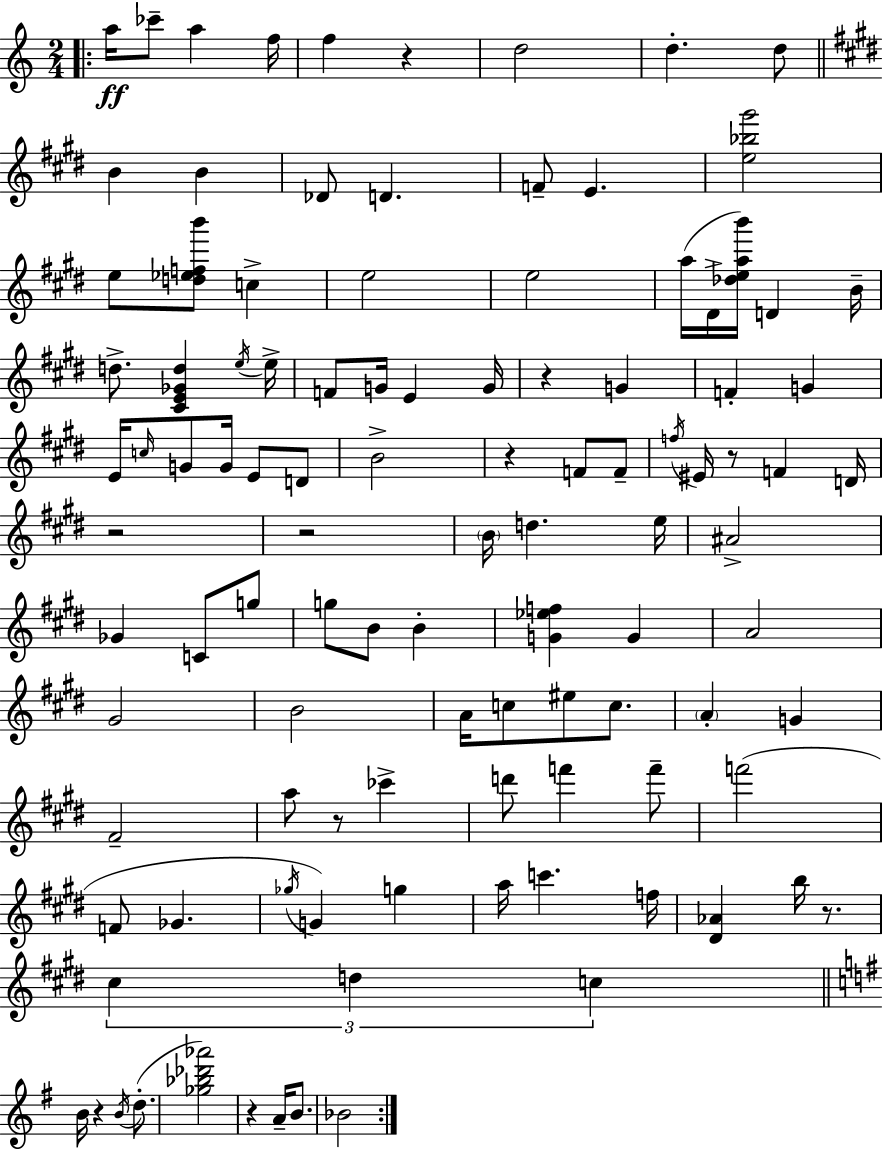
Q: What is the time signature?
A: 2/4